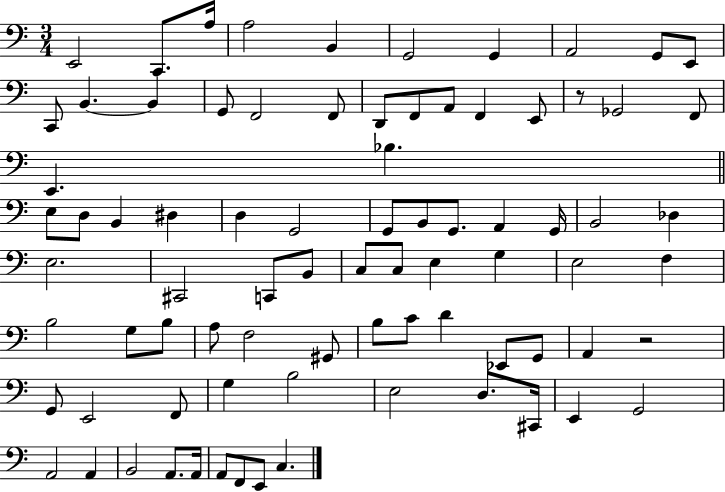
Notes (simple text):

E2/h C2/e. A3/s A3/h B2/q G2/h G2/q A2/h G2/e E2/e C2/e B2/q. B2/q G2/e F2/h F2/e D2/e F2/e A2/e F2/q E2/e R/e Gb2/h F2/e E2/q. Bb3/q. E3/e D3/e B2/q D#3/q D3/q G2/h G2/e B2/e G2/e. A2/q G2/s B2/h Db3/q E3/h. C#2/h C2/e B2/e C3/e C3/e E3/q G3/q E3/h F3/q B3/h G3/e B3/e A3/e F3/h G#2/e B3/e C4/e D4/q Eb2/e G2/e A2/q R/h G2/e E2/h F2/e G3/q B3/h E3/h D3/e. C#2/s E2/q G2/h A2/h A2/q B2/h A2/e. A2/s A2/e F2/e E2/e C3/q.